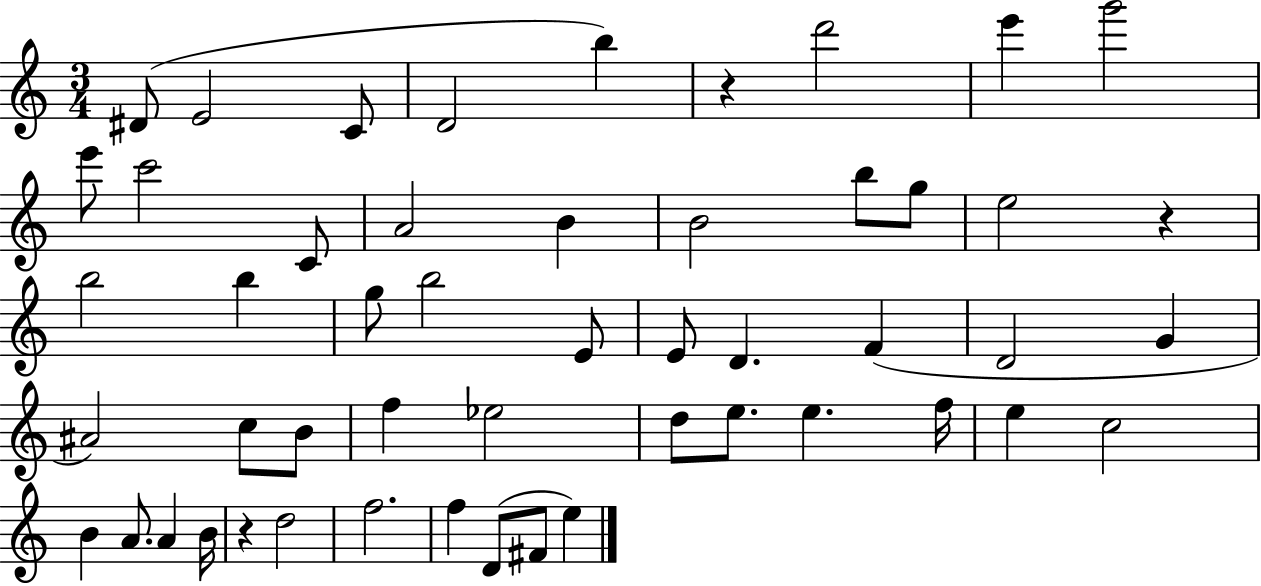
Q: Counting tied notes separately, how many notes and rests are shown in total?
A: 51